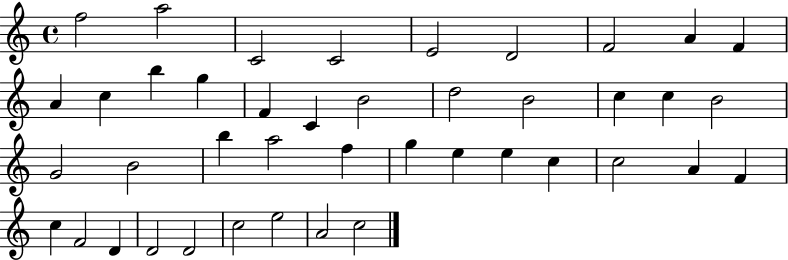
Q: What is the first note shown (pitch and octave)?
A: F5